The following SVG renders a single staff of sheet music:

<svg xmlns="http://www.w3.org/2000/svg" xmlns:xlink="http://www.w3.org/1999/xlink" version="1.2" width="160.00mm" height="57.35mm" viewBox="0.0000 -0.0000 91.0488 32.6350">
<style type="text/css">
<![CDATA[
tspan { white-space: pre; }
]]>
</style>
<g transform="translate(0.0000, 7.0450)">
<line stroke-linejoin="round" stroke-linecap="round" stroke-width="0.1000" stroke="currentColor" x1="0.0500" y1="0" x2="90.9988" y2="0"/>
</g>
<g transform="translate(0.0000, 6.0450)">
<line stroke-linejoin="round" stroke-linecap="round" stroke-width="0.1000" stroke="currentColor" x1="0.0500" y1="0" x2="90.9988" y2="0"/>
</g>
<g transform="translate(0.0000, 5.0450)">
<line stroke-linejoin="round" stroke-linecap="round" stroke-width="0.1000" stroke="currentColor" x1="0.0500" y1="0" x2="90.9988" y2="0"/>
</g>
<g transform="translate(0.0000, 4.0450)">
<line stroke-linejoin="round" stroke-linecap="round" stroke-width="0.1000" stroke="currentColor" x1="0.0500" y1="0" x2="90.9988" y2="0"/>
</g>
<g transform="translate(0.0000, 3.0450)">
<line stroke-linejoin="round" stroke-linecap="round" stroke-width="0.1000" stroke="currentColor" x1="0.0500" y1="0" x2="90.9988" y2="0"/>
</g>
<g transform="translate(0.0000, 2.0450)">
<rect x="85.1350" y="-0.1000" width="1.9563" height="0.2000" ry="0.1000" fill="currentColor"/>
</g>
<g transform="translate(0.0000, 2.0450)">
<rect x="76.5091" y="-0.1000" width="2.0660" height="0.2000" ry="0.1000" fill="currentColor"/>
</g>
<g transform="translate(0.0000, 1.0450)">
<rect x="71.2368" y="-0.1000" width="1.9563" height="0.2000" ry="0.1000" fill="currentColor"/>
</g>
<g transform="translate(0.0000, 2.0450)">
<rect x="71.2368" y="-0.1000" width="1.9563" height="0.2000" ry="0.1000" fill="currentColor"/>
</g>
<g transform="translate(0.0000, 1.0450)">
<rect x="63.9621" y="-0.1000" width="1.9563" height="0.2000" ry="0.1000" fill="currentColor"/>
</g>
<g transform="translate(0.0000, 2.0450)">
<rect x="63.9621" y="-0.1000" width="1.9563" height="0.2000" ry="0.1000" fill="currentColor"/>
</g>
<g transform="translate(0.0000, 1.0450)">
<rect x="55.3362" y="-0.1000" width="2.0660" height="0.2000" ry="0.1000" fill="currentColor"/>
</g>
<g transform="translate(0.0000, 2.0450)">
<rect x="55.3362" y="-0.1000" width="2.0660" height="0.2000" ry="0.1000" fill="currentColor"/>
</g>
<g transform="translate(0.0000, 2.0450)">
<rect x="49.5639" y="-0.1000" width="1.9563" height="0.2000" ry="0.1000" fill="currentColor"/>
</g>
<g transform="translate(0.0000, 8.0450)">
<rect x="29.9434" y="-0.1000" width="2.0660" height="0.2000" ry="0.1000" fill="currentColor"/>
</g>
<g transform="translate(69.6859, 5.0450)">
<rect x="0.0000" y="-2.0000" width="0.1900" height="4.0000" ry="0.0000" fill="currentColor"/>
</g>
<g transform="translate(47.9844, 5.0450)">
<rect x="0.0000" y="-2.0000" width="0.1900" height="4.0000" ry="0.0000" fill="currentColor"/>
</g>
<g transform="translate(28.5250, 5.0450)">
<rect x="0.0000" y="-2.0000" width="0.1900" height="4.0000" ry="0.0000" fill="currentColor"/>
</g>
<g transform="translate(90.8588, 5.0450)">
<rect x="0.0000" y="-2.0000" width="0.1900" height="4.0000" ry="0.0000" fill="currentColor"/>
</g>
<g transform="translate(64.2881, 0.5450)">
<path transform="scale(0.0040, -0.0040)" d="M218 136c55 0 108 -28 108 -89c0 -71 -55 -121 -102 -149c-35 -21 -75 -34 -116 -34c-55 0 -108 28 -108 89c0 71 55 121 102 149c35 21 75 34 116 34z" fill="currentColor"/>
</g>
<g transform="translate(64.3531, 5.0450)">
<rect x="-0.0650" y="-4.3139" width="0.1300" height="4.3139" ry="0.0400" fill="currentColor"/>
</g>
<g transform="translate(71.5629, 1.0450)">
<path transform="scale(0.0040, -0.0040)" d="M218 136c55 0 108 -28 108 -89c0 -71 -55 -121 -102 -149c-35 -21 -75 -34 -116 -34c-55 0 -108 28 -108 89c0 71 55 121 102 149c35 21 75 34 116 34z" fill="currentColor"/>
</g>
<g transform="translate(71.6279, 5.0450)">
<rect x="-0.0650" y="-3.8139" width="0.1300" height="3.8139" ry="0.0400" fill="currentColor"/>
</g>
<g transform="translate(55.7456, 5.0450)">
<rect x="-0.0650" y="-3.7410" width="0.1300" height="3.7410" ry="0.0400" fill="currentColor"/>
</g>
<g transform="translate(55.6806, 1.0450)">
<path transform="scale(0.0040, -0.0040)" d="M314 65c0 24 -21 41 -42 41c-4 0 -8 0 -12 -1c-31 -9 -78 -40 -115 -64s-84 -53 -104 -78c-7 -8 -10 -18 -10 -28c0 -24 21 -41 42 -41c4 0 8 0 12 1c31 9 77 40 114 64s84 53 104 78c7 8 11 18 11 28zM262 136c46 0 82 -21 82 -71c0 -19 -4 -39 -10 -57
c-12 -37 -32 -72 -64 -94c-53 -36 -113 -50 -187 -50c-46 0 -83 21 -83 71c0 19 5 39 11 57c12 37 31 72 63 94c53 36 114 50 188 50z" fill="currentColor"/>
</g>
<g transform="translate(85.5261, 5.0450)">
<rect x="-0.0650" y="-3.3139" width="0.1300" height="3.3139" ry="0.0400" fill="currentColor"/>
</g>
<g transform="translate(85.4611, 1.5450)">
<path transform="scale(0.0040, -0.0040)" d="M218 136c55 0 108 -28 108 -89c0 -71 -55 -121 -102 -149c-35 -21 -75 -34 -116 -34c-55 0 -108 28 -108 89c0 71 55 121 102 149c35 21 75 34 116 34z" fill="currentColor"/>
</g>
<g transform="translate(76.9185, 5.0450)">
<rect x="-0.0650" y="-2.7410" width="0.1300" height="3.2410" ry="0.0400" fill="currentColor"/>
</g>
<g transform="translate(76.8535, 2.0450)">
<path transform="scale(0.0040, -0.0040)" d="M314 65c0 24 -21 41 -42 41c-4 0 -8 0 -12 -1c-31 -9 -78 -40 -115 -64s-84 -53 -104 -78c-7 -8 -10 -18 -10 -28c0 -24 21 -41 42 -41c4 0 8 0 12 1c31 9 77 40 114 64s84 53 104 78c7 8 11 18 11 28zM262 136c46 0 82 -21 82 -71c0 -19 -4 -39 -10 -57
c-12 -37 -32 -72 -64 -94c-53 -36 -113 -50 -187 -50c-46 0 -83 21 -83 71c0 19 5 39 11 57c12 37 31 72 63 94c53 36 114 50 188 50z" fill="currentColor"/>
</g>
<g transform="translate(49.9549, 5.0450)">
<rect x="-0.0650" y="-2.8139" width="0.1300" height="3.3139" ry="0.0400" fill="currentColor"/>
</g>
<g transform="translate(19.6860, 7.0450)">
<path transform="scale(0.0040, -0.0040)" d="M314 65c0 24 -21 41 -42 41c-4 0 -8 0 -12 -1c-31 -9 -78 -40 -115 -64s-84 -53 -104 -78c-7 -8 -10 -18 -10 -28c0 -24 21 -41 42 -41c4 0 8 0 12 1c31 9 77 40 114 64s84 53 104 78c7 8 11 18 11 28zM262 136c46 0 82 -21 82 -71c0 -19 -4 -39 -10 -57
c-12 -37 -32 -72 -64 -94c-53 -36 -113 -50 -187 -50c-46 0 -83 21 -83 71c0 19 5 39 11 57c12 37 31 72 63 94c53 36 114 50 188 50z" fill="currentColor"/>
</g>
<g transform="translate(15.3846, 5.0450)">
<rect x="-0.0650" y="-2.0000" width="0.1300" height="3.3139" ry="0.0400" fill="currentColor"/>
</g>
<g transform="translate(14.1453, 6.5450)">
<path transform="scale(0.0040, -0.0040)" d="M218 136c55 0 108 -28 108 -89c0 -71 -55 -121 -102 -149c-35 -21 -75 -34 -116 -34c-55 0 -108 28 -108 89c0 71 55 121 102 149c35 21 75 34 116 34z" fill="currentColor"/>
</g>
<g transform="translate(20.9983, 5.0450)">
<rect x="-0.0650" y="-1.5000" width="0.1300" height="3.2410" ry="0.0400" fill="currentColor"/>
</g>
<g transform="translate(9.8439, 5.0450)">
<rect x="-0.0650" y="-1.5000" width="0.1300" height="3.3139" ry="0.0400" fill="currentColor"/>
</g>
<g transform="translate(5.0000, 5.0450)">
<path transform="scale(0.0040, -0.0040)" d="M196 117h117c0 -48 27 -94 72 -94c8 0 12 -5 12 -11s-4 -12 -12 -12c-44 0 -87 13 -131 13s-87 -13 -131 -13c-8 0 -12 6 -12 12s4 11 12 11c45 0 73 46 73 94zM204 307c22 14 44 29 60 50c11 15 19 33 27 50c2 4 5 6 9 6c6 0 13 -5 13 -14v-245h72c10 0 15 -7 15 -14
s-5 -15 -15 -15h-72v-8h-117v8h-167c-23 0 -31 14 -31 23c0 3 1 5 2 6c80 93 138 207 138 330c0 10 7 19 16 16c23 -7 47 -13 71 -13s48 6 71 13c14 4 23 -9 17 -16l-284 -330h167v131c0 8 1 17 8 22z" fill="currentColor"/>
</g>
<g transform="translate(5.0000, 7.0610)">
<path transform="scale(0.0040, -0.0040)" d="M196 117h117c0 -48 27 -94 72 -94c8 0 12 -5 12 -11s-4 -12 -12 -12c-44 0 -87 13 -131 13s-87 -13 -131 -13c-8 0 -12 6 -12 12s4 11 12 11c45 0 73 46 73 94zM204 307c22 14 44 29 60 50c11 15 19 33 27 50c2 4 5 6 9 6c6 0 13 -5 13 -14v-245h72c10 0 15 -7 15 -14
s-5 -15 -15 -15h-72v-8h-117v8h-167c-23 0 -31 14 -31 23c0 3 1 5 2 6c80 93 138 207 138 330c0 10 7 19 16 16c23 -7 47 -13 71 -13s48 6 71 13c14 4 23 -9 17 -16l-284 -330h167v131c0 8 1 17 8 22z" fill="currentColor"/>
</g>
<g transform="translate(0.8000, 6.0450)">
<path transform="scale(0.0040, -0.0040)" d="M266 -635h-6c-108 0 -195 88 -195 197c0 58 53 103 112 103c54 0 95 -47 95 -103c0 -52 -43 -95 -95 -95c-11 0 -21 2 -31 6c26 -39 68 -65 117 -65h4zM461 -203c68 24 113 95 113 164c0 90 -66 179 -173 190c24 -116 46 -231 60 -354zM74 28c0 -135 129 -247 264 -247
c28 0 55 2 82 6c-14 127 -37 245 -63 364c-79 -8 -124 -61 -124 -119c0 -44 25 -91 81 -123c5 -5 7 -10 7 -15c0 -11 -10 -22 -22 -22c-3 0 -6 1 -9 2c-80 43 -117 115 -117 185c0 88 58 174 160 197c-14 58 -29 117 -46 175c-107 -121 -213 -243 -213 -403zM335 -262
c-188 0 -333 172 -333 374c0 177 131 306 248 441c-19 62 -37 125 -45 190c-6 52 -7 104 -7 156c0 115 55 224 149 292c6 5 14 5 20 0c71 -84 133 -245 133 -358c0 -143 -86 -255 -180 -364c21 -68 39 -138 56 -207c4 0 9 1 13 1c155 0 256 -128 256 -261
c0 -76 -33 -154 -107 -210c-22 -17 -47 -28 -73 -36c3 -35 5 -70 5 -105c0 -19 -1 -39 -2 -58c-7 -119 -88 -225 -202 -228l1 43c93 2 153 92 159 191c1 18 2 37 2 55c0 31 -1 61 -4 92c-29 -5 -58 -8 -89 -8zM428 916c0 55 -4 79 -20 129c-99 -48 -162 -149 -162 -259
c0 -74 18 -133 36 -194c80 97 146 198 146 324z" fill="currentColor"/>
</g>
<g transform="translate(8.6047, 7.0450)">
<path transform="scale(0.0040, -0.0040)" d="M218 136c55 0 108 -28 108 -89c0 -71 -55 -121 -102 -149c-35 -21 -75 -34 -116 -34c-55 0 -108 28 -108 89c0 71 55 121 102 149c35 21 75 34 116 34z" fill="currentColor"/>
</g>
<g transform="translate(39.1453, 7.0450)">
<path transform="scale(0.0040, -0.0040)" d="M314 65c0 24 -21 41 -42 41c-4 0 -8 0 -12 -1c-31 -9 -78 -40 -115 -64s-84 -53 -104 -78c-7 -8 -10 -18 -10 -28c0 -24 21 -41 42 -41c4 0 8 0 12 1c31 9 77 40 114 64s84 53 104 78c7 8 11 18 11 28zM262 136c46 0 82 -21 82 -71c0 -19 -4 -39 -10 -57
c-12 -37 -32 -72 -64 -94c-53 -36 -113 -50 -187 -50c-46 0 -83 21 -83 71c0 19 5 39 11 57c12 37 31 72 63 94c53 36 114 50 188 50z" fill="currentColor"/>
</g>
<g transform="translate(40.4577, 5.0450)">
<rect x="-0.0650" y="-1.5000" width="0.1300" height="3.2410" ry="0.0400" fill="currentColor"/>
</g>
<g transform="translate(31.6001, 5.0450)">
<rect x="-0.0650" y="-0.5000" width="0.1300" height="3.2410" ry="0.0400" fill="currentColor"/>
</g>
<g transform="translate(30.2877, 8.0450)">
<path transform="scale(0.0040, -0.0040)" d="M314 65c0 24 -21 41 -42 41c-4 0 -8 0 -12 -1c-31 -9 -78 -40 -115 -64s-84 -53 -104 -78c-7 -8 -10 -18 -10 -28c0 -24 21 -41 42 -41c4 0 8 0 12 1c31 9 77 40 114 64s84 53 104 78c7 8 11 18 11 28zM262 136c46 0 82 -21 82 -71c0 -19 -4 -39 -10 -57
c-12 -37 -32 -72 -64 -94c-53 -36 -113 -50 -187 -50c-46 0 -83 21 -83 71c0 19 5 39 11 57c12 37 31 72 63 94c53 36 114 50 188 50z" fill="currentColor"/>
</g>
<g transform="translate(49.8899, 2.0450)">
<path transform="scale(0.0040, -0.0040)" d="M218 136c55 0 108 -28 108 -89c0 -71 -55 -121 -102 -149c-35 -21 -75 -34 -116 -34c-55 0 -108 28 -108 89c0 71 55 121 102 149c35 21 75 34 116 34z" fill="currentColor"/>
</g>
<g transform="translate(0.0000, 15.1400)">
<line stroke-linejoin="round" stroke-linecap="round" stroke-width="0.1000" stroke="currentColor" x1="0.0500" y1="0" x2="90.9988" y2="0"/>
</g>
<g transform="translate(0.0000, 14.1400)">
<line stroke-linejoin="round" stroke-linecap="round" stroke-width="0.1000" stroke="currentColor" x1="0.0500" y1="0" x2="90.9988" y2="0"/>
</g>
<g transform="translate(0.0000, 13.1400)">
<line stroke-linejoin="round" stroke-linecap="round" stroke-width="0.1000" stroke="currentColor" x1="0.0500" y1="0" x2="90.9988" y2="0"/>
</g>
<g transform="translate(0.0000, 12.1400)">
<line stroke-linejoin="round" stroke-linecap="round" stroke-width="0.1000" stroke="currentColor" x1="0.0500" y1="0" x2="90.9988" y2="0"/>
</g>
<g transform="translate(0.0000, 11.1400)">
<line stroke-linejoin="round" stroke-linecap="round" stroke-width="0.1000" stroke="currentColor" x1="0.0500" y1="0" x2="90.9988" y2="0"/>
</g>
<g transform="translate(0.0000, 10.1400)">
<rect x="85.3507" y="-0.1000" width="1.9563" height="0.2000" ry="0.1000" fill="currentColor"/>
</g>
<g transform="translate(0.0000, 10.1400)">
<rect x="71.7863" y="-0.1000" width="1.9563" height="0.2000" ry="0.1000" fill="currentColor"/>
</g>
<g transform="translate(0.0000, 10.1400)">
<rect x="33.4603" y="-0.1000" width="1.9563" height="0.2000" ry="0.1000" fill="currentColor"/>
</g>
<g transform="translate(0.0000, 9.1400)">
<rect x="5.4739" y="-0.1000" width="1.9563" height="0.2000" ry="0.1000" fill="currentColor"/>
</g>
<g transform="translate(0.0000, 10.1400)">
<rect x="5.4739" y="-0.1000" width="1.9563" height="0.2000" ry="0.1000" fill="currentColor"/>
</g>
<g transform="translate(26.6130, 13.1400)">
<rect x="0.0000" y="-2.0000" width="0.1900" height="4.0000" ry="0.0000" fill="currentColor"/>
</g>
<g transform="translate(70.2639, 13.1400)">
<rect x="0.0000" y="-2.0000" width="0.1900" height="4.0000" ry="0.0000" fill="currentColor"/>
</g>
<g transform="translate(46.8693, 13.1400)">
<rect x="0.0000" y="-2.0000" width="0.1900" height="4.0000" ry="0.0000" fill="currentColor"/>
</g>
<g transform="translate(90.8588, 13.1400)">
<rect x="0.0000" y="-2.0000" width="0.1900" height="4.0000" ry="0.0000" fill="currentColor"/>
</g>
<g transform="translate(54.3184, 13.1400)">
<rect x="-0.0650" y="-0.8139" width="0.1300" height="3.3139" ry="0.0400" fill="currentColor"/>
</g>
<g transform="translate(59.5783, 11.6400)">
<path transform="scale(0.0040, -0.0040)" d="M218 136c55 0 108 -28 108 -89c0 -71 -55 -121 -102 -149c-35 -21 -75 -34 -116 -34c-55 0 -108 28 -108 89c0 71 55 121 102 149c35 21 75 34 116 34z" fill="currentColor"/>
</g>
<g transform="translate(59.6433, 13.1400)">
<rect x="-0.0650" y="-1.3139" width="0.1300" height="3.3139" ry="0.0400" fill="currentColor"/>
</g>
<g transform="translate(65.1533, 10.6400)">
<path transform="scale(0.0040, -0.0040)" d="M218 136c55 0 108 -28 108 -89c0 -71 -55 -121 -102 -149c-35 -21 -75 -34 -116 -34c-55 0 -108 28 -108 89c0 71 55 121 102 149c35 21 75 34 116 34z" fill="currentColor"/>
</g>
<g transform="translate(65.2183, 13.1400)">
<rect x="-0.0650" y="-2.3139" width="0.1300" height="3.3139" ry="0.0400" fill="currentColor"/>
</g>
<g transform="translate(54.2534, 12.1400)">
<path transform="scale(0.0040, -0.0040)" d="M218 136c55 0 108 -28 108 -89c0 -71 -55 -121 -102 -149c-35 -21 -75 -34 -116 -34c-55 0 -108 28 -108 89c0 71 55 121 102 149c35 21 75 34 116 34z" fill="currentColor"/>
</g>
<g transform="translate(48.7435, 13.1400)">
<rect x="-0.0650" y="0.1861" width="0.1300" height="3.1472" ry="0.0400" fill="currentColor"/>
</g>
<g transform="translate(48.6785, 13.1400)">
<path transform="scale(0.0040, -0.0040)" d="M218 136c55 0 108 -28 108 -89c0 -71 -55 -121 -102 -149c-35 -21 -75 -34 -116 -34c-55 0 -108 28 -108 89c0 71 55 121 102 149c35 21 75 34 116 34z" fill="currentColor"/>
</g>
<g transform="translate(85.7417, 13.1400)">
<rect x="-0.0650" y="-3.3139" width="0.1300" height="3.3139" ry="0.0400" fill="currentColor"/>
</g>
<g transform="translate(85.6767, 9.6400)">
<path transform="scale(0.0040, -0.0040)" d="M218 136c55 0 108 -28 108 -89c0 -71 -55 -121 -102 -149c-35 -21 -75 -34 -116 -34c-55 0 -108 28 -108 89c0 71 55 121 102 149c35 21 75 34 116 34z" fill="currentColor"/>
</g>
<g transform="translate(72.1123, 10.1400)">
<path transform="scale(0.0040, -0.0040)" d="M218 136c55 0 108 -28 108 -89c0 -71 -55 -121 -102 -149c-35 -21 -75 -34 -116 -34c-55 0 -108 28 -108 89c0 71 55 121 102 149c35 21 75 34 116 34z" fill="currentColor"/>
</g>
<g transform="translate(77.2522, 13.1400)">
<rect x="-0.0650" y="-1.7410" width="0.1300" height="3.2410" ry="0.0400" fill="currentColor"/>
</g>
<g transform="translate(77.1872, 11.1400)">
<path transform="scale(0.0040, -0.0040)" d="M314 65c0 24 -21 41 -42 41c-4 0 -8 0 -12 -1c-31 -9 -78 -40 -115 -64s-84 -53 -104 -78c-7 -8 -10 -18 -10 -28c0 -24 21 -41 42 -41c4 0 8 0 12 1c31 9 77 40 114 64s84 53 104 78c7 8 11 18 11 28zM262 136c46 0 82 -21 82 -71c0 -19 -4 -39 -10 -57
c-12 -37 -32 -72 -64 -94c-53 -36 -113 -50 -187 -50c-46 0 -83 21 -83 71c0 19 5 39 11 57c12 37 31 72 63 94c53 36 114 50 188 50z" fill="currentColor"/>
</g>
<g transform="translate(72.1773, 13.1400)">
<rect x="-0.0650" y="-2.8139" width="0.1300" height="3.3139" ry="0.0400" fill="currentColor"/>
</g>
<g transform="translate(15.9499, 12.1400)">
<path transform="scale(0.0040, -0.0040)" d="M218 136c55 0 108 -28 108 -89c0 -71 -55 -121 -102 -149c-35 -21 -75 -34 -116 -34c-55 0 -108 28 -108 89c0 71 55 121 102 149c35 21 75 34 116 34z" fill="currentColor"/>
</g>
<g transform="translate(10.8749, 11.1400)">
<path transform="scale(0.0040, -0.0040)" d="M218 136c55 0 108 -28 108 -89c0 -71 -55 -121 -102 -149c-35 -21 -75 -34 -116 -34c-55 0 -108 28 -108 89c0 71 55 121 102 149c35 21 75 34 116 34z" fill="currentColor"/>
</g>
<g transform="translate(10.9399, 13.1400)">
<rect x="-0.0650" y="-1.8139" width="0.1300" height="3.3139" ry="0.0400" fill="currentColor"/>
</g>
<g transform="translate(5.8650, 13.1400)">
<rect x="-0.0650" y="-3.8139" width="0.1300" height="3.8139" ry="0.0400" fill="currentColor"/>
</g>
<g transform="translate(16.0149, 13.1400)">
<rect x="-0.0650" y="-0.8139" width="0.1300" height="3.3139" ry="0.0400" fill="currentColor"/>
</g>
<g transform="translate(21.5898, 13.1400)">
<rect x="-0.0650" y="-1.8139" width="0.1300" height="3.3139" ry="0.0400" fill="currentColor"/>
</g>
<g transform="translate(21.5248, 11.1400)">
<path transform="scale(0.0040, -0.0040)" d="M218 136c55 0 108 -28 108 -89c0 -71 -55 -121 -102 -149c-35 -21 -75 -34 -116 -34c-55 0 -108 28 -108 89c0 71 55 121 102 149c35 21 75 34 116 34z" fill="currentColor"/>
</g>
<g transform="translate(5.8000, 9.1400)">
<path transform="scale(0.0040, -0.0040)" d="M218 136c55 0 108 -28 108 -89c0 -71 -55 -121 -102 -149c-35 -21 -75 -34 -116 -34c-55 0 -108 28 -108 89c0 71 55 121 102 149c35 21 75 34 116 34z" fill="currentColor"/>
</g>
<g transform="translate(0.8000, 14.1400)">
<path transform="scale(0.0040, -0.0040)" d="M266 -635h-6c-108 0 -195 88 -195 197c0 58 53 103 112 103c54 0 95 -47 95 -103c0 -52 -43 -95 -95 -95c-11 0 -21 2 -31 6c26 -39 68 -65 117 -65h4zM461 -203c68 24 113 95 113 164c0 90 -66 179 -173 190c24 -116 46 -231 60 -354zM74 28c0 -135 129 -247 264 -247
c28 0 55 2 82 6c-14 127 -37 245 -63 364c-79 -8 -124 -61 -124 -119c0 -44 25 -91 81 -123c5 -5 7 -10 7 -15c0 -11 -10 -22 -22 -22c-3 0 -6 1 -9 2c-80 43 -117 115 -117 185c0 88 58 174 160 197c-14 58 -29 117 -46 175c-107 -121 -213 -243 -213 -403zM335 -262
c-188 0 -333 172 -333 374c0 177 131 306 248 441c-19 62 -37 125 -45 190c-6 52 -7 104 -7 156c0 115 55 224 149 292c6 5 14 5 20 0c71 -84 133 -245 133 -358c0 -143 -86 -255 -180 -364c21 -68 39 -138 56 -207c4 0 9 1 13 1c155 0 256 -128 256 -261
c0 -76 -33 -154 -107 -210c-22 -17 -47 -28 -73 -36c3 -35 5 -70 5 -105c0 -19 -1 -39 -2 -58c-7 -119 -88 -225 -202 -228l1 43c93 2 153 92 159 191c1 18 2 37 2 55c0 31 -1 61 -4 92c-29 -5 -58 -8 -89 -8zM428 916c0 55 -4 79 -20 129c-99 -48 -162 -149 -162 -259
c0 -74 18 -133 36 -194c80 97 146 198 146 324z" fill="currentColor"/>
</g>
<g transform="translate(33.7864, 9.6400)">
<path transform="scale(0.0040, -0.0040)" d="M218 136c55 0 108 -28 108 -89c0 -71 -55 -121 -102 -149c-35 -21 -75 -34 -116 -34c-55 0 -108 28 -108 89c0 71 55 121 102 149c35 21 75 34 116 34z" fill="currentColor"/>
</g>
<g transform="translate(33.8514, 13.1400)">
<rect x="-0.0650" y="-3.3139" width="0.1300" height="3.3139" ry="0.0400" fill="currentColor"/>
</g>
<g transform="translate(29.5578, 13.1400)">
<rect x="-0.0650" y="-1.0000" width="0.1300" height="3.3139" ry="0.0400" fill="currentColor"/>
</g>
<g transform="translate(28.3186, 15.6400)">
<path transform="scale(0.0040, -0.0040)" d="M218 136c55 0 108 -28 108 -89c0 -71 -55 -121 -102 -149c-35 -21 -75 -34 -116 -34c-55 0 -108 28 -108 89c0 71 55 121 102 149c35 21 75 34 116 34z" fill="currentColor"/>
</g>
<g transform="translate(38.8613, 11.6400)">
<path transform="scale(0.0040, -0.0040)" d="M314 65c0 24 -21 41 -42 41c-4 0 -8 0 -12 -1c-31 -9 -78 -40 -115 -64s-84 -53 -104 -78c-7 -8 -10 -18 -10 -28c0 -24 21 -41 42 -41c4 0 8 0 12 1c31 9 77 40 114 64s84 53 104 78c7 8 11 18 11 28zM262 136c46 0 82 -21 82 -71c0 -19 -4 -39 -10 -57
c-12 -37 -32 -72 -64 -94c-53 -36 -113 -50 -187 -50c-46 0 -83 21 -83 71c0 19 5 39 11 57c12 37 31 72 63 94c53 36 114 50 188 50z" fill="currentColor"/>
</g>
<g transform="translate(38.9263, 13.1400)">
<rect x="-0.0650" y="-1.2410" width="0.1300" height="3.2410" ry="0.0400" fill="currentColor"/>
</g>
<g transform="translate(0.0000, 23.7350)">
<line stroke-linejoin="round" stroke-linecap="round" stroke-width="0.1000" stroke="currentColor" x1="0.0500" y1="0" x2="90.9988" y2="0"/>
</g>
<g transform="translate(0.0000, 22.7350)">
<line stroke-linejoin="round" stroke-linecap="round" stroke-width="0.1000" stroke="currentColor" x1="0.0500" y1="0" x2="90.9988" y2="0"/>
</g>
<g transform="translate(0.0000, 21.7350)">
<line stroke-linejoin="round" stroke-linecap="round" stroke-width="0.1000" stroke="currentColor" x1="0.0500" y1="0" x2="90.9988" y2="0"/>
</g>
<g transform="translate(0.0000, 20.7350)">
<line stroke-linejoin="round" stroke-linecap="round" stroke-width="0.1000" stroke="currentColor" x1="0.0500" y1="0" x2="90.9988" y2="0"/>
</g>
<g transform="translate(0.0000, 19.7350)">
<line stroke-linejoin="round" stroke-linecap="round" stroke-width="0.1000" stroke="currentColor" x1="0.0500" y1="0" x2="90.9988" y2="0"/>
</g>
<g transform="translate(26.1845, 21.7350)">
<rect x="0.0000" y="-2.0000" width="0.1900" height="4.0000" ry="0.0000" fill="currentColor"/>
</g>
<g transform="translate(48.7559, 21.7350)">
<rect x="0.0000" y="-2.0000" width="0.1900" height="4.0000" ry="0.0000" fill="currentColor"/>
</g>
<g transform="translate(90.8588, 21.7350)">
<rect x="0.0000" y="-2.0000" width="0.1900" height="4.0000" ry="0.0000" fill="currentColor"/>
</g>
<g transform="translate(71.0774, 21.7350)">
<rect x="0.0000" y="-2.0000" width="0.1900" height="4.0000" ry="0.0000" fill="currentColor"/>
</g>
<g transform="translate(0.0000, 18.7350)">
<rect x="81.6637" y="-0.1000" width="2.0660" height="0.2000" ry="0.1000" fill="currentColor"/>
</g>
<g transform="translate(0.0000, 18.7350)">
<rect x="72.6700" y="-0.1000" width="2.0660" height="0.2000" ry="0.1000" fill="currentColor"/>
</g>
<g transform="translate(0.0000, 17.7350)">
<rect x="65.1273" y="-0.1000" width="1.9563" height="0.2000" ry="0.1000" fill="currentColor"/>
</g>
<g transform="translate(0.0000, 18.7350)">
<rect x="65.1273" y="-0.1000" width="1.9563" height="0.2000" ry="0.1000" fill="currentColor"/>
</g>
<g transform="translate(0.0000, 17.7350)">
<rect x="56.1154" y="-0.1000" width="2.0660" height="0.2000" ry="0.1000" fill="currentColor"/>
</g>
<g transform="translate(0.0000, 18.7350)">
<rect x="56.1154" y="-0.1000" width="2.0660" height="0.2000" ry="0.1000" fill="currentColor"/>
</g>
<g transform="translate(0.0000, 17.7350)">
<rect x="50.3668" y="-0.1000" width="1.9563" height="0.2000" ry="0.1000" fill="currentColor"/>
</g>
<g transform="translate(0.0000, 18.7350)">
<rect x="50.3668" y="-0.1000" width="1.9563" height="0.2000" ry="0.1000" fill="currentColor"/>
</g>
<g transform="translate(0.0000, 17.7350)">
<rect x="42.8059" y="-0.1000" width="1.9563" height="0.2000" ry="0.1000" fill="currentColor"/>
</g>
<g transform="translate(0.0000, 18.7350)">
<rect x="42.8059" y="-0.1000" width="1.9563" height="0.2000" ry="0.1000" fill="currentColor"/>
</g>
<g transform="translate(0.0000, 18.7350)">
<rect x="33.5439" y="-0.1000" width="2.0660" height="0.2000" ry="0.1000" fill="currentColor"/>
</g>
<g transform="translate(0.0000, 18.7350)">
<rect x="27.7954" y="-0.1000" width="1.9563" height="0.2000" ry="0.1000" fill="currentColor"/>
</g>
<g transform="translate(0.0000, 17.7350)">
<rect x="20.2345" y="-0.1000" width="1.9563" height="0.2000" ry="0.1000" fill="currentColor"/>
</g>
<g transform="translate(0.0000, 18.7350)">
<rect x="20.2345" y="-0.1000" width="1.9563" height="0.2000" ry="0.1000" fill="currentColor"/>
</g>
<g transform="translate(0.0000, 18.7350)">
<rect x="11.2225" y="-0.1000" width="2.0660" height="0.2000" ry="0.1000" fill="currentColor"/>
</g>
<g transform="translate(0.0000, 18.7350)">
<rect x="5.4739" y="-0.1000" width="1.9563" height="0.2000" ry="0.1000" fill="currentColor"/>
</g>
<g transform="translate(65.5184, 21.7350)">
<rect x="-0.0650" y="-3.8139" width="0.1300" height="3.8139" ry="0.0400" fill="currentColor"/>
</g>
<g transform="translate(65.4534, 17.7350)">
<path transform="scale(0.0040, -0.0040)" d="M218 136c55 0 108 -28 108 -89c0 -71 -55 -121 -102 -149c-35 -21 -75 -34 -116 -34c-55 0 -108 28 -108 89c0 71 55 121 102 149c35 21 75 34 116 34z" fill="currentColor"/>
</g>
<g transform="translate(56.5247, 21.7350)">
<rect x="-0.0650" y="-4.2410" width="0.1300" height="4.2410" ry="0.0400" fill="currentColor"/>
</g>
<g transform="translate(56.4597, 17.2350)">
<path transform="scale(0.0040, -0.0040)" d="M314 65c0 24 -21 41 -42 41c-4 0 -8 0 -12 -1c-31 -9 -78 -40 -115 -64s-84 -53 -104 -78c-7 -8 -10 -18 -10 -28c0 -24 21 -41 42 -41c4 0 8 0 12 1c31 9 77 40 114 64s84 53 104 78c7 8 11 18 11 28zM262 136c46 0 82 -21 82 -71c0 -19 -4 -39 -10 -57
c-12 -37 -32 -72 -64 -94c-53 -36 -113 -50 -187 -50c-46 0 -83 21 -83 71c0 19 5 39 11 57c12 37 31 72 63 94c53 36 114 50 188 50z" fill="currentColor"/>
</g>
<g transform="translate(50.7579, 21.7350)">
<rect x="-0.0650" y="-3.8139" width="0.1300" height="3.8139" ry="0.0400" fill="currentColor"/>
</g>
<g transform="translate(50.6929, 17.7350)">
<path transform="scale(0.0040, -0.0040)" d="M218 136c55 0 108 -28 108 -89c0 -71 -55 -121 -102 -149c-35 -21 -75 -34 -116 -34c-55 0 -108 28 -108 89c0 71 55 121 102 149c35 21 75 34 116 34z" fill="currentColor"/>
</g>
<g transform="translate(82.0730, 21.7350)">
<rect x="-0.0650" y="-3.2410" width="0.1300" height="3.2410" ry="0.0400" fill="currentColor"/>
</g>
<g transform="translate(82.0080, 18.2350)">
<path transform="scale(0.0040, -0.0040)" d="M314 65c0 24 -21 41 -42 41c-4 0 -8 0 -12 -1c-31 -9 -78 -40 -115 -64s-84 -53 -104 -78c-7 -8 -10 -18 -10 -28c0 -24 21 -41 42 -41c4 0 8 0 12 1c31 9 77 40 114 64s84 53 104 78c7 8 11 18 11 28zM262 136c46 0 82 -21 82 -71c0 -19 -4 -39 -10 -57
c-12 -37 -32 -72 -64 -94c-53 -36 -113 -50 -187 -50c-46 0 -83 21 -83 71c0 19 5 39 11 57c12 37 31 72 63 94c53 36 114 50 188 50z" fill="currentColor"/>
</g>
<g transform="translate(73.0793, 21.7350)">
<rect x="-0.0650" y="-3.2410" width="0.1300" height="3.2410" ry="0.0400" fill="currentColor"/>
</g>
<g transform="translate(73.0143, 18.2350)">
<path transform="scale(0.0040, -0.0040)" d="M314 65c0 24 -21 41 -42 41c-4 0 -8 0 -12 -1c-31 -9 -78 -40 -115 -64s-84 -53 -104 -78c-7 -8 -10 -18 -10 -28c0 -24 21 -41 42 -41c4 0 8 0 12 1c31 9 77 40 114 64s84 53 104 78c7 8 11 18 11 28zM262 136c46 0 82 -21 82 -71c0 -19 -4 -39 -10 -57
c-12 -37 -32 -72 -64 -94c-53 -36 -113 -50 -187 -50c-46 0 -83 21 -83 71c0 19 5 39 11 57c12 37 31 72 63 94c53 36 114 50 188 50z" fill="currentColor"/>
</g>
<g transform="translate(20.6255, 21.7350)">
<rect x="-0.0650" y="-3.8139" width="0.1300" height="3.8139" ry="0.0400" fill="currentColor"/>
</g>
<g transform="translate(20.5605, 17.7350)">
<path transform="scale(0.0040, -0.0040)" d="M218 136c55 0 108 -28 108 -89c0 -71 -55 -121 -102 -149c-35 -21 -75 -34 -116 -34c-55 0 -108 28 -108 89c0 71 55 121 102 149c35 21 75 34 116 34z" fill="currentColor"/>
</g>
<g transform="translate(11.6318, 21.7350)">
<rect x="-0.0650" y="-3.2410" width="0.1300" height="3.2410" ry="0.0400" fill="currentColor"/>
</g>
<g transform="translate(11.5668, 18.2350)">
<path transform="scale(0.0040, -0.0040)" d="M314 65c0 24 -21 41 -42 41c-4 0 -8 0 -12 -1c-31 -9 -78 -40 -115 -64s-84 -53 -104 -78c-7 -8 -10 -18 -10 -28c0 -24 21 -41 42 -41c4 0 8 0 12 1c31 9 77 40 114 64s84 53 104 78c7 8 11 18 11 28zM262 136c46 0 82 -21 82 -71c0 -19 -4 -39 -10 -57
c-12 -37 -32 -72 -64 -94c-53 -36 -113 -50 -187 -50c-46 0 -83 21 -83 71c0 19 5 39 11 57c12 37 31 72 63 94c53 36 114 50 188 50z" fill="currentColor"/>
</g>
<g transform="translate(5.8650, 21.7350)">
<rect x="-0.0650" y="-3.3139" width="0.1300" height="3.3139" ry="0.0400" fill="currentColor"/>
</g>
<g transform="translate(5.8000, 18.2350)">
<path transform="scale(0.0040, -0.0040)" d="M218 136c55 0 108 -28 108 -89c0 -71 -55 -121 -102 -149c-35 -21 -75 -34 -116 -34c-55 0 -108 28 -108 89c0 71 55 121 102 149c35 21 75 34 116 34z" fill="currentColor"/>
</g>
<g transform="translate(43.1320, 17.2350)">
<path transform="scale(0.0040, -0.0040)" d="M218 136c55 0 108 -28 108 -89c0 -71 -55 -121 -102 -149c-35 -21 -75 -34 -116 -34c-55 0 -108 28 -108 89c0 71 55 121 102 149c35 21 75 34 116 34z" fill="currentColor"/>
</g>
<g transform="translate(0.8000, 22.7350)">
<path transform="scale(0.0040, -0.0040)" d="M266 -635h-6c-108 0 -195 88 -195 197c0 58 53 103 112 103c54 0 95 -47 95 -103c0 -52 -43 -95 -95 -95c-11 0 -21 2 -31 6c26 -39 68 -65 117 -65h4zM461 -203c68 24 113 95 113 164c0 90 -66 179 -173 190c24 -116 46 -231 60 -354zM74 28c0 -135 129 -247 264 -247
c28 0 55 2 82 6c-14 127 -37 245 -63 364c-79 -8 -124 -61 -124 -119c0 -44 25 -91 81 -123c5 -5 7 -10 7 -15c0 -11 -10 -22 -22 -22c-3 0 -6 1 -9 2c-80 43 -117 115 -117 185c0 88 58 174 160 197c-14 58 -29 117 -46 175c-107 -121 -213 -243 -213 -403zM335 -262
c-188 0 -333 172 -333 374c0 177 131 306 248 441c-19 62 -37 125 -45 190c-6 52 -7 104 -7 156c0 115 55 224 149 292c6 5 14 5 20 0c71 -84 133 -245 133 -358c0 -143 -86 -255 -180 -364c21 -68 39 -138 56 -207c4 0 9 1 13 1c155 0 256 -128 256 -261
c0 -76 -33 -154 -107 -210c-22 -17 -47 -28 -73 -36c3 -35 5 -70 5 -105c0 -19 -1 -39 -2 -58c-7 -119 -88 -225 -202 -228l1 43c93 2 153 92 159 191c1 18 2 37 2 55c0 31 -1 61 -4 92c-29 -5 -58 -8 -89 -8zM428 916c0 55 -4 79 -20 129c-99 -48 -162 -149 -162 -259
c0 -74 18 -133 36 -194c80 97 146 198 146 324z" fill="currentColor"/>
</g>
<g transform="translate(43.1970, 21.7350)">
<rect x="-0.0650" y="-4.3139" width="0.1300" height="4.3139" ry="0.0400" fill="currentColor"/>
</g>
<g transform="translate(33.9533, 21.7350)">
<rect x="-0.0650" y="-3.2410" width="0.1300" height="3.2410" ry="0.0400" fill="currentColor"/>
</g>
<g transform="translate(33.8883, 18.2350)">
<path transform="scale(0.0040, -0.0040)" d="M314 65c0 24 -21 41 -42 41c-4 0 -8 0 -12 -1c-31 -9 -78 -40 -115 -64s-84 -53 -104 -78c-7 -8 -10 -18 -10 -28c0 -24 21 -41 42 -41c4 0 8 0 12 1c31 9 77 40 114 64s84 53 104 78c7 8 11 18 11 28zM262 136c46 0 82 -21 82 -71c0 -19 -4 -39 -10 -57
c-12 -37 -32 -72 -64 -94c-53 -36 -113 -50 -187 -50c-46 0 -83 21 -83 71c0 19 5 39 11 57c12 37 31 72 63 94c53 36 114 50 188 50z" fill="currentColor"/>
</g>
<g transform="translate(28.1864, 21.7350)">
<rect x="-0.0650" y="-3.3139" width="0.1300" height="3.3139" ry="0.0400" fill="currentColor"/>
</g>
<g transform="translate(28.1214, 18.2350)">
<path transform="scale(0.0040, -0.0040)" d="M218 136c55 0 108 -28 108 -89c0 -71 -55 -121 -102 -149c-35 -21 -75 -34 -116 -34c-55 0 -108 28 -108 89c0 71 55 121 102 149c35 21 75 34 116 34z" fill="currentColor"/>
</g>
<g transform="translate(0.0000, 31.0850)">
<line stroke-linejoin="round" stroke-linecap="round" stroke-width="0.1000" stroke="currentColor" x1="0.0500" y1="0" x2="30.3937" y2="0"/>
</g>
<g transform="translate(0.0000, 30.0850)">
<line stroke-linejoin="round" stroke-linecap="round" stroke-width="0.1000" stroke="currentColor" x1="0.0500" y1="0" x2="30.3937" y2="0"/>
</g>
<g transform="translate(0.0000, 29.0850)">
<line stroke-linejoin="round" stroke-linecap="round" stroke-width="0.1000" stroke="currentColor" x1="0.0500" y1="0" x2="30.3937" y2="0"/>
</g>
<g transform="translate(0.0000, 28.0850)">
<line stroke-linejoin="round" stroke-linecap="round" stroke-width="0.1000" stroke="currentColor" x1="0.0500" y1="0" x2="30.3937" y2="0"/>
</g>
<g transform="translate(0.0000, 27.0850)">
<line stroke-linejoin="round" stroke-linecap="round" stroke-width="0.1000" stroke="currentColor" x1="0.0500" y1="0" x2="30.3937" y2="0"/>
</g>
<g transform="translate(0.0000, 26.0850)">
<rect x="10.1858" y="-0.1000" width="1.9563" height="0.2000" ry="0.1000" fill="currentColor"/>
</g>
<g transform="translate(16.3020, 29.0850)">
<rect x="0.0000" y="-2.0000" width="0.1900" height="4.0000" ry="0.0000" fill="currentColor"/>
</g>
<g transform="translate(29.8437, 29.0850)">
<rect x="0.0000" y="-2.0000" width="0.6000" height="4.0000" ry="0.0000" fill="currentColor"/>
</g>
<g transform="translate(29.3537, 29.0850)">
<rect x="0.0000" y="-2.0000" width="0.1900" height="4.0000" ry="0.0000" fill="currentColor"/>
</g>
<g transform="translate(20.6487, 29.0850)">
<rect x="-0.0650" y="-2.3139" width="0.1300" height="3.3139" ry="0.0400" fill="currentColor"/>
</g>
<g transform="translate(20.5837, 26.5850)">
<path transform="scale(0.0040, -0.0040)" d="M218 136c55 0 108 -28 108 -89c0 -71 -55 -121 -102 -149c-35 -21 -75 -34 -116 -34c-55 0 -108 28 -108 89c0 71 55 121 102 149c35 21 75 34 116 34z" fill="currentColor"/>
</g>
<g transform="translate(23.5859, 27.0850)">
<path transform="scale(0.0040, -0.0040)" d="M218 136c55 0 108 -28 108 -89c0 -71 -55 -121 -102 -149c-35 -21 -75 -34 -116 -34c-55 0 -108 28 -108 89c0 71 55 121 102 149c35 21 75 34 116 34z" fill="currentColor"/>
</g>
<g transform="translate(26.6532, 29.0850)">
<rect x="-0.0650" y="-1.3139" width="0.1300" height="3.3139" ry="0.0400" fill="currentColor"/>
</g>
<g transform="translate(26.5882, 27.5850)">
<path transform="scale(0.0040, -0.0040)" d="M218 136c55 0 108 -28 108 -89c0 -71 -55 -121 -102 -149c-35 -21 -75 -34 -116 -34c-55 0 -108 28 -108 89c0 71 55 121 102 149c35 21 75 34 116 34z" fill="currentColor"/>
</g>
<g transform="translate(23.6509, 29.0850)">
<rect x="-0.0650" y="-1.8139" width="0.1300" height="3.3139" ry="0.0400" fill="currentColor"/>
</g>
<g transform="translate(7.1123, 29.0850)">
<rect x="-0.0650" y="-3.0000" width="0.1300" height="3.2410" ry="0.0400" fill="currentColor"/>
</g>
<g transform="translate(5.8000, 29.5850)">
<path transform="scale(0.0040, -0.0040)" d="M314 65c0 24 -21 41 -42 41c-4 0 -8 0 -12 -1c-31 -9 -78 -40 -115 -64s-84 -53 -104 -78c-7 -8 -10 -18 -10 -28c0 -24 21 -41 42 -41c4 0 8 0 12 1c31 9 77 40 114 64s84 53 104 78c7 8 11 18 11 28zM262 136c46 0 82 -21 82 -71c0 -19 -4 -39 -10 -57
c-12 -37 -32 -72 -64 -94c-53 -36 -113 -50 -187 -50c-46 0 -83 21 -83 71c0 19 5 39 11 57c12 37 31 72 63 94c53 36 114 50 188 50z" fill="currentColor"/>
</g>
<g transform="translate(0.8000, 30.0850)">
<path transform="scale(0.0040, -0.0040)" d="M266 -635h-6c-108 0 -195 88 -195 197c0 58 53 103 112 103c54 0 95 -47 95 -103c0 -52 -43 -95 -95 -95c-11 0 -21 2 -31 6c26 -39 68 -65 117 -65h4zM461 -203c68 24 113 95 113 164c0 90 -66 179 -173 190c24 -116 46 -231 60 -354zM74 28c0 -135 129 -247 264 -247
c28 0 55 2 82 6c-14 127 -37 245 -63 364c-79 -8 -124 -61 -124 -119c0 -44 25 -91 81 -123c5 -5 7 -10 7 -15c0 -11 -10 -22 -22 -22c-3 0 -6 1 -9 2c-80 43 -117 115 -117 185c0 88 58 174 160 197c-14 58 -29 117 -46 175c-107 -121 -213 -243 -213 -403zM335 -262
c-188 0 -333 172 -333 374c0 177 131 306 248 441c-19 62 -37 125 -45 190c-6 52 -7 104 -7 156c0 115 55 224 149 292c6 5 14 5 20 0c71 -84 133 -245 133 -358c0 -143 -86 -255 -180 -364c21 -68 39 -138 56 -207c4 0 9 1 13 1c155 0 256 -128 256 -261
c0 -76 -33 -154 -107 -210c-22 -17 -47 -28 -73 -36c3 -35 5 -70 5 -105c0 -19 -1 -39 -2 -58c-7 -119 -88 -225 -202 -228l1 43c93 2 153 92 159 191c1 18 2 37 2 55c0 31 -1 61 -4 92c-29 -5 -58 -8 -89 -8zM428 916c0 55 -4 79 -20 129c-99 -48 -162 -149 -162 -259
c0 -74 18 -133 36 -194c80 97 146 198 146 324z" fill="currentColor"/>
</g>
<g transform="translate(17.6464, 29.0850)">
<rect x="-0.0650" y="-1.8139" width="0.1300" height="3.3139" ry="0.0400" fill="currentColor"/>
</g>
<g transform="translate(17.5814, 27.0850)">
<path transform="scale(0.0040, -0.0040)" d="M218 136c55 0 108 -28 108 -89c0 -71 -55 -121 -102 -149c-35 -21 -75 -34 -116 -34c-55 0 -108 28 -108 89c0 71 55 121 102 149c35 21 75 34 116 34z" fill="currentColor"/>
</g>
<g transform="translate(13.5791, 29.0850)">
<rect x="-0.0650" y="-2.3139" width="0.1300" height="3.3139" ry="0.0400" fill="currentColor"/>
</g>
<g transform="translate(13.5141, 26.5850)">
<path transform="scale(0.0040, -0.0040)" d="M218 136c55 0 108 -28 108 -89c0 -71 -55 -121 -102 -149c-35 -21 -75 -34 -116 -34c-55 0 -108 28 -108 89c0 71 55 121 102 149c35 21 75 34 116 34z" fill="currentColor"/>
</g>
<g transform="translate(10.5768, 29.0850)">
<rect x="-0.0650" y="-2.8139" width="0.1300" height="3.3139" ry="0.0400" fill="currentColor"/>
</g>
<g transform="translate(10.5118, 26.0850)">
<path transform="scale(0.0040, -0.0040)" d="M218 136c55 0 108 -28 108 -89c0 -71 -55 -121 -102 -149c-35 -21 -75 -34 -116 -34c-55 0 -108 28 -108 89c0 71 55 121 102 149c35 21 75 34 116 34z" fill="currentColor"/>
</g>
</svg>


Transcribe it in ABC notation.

X:1
T:
M:4/4
L:1/8
K:C
E2 F2 E4 | C4 E4 | a2 c'4 d'2 | c'2 a4 b2 |
c'2 f2 d2 f2 | D2 b2 e4 | B2 d2 e2 g2 | a2 f4 b2 |
b2 b4 c'2 | b2 b4 d'2 | c'2 d'4 c'2 | b4 b4 |
A4 a2 g2 | f2 g2 f2 e2 |]